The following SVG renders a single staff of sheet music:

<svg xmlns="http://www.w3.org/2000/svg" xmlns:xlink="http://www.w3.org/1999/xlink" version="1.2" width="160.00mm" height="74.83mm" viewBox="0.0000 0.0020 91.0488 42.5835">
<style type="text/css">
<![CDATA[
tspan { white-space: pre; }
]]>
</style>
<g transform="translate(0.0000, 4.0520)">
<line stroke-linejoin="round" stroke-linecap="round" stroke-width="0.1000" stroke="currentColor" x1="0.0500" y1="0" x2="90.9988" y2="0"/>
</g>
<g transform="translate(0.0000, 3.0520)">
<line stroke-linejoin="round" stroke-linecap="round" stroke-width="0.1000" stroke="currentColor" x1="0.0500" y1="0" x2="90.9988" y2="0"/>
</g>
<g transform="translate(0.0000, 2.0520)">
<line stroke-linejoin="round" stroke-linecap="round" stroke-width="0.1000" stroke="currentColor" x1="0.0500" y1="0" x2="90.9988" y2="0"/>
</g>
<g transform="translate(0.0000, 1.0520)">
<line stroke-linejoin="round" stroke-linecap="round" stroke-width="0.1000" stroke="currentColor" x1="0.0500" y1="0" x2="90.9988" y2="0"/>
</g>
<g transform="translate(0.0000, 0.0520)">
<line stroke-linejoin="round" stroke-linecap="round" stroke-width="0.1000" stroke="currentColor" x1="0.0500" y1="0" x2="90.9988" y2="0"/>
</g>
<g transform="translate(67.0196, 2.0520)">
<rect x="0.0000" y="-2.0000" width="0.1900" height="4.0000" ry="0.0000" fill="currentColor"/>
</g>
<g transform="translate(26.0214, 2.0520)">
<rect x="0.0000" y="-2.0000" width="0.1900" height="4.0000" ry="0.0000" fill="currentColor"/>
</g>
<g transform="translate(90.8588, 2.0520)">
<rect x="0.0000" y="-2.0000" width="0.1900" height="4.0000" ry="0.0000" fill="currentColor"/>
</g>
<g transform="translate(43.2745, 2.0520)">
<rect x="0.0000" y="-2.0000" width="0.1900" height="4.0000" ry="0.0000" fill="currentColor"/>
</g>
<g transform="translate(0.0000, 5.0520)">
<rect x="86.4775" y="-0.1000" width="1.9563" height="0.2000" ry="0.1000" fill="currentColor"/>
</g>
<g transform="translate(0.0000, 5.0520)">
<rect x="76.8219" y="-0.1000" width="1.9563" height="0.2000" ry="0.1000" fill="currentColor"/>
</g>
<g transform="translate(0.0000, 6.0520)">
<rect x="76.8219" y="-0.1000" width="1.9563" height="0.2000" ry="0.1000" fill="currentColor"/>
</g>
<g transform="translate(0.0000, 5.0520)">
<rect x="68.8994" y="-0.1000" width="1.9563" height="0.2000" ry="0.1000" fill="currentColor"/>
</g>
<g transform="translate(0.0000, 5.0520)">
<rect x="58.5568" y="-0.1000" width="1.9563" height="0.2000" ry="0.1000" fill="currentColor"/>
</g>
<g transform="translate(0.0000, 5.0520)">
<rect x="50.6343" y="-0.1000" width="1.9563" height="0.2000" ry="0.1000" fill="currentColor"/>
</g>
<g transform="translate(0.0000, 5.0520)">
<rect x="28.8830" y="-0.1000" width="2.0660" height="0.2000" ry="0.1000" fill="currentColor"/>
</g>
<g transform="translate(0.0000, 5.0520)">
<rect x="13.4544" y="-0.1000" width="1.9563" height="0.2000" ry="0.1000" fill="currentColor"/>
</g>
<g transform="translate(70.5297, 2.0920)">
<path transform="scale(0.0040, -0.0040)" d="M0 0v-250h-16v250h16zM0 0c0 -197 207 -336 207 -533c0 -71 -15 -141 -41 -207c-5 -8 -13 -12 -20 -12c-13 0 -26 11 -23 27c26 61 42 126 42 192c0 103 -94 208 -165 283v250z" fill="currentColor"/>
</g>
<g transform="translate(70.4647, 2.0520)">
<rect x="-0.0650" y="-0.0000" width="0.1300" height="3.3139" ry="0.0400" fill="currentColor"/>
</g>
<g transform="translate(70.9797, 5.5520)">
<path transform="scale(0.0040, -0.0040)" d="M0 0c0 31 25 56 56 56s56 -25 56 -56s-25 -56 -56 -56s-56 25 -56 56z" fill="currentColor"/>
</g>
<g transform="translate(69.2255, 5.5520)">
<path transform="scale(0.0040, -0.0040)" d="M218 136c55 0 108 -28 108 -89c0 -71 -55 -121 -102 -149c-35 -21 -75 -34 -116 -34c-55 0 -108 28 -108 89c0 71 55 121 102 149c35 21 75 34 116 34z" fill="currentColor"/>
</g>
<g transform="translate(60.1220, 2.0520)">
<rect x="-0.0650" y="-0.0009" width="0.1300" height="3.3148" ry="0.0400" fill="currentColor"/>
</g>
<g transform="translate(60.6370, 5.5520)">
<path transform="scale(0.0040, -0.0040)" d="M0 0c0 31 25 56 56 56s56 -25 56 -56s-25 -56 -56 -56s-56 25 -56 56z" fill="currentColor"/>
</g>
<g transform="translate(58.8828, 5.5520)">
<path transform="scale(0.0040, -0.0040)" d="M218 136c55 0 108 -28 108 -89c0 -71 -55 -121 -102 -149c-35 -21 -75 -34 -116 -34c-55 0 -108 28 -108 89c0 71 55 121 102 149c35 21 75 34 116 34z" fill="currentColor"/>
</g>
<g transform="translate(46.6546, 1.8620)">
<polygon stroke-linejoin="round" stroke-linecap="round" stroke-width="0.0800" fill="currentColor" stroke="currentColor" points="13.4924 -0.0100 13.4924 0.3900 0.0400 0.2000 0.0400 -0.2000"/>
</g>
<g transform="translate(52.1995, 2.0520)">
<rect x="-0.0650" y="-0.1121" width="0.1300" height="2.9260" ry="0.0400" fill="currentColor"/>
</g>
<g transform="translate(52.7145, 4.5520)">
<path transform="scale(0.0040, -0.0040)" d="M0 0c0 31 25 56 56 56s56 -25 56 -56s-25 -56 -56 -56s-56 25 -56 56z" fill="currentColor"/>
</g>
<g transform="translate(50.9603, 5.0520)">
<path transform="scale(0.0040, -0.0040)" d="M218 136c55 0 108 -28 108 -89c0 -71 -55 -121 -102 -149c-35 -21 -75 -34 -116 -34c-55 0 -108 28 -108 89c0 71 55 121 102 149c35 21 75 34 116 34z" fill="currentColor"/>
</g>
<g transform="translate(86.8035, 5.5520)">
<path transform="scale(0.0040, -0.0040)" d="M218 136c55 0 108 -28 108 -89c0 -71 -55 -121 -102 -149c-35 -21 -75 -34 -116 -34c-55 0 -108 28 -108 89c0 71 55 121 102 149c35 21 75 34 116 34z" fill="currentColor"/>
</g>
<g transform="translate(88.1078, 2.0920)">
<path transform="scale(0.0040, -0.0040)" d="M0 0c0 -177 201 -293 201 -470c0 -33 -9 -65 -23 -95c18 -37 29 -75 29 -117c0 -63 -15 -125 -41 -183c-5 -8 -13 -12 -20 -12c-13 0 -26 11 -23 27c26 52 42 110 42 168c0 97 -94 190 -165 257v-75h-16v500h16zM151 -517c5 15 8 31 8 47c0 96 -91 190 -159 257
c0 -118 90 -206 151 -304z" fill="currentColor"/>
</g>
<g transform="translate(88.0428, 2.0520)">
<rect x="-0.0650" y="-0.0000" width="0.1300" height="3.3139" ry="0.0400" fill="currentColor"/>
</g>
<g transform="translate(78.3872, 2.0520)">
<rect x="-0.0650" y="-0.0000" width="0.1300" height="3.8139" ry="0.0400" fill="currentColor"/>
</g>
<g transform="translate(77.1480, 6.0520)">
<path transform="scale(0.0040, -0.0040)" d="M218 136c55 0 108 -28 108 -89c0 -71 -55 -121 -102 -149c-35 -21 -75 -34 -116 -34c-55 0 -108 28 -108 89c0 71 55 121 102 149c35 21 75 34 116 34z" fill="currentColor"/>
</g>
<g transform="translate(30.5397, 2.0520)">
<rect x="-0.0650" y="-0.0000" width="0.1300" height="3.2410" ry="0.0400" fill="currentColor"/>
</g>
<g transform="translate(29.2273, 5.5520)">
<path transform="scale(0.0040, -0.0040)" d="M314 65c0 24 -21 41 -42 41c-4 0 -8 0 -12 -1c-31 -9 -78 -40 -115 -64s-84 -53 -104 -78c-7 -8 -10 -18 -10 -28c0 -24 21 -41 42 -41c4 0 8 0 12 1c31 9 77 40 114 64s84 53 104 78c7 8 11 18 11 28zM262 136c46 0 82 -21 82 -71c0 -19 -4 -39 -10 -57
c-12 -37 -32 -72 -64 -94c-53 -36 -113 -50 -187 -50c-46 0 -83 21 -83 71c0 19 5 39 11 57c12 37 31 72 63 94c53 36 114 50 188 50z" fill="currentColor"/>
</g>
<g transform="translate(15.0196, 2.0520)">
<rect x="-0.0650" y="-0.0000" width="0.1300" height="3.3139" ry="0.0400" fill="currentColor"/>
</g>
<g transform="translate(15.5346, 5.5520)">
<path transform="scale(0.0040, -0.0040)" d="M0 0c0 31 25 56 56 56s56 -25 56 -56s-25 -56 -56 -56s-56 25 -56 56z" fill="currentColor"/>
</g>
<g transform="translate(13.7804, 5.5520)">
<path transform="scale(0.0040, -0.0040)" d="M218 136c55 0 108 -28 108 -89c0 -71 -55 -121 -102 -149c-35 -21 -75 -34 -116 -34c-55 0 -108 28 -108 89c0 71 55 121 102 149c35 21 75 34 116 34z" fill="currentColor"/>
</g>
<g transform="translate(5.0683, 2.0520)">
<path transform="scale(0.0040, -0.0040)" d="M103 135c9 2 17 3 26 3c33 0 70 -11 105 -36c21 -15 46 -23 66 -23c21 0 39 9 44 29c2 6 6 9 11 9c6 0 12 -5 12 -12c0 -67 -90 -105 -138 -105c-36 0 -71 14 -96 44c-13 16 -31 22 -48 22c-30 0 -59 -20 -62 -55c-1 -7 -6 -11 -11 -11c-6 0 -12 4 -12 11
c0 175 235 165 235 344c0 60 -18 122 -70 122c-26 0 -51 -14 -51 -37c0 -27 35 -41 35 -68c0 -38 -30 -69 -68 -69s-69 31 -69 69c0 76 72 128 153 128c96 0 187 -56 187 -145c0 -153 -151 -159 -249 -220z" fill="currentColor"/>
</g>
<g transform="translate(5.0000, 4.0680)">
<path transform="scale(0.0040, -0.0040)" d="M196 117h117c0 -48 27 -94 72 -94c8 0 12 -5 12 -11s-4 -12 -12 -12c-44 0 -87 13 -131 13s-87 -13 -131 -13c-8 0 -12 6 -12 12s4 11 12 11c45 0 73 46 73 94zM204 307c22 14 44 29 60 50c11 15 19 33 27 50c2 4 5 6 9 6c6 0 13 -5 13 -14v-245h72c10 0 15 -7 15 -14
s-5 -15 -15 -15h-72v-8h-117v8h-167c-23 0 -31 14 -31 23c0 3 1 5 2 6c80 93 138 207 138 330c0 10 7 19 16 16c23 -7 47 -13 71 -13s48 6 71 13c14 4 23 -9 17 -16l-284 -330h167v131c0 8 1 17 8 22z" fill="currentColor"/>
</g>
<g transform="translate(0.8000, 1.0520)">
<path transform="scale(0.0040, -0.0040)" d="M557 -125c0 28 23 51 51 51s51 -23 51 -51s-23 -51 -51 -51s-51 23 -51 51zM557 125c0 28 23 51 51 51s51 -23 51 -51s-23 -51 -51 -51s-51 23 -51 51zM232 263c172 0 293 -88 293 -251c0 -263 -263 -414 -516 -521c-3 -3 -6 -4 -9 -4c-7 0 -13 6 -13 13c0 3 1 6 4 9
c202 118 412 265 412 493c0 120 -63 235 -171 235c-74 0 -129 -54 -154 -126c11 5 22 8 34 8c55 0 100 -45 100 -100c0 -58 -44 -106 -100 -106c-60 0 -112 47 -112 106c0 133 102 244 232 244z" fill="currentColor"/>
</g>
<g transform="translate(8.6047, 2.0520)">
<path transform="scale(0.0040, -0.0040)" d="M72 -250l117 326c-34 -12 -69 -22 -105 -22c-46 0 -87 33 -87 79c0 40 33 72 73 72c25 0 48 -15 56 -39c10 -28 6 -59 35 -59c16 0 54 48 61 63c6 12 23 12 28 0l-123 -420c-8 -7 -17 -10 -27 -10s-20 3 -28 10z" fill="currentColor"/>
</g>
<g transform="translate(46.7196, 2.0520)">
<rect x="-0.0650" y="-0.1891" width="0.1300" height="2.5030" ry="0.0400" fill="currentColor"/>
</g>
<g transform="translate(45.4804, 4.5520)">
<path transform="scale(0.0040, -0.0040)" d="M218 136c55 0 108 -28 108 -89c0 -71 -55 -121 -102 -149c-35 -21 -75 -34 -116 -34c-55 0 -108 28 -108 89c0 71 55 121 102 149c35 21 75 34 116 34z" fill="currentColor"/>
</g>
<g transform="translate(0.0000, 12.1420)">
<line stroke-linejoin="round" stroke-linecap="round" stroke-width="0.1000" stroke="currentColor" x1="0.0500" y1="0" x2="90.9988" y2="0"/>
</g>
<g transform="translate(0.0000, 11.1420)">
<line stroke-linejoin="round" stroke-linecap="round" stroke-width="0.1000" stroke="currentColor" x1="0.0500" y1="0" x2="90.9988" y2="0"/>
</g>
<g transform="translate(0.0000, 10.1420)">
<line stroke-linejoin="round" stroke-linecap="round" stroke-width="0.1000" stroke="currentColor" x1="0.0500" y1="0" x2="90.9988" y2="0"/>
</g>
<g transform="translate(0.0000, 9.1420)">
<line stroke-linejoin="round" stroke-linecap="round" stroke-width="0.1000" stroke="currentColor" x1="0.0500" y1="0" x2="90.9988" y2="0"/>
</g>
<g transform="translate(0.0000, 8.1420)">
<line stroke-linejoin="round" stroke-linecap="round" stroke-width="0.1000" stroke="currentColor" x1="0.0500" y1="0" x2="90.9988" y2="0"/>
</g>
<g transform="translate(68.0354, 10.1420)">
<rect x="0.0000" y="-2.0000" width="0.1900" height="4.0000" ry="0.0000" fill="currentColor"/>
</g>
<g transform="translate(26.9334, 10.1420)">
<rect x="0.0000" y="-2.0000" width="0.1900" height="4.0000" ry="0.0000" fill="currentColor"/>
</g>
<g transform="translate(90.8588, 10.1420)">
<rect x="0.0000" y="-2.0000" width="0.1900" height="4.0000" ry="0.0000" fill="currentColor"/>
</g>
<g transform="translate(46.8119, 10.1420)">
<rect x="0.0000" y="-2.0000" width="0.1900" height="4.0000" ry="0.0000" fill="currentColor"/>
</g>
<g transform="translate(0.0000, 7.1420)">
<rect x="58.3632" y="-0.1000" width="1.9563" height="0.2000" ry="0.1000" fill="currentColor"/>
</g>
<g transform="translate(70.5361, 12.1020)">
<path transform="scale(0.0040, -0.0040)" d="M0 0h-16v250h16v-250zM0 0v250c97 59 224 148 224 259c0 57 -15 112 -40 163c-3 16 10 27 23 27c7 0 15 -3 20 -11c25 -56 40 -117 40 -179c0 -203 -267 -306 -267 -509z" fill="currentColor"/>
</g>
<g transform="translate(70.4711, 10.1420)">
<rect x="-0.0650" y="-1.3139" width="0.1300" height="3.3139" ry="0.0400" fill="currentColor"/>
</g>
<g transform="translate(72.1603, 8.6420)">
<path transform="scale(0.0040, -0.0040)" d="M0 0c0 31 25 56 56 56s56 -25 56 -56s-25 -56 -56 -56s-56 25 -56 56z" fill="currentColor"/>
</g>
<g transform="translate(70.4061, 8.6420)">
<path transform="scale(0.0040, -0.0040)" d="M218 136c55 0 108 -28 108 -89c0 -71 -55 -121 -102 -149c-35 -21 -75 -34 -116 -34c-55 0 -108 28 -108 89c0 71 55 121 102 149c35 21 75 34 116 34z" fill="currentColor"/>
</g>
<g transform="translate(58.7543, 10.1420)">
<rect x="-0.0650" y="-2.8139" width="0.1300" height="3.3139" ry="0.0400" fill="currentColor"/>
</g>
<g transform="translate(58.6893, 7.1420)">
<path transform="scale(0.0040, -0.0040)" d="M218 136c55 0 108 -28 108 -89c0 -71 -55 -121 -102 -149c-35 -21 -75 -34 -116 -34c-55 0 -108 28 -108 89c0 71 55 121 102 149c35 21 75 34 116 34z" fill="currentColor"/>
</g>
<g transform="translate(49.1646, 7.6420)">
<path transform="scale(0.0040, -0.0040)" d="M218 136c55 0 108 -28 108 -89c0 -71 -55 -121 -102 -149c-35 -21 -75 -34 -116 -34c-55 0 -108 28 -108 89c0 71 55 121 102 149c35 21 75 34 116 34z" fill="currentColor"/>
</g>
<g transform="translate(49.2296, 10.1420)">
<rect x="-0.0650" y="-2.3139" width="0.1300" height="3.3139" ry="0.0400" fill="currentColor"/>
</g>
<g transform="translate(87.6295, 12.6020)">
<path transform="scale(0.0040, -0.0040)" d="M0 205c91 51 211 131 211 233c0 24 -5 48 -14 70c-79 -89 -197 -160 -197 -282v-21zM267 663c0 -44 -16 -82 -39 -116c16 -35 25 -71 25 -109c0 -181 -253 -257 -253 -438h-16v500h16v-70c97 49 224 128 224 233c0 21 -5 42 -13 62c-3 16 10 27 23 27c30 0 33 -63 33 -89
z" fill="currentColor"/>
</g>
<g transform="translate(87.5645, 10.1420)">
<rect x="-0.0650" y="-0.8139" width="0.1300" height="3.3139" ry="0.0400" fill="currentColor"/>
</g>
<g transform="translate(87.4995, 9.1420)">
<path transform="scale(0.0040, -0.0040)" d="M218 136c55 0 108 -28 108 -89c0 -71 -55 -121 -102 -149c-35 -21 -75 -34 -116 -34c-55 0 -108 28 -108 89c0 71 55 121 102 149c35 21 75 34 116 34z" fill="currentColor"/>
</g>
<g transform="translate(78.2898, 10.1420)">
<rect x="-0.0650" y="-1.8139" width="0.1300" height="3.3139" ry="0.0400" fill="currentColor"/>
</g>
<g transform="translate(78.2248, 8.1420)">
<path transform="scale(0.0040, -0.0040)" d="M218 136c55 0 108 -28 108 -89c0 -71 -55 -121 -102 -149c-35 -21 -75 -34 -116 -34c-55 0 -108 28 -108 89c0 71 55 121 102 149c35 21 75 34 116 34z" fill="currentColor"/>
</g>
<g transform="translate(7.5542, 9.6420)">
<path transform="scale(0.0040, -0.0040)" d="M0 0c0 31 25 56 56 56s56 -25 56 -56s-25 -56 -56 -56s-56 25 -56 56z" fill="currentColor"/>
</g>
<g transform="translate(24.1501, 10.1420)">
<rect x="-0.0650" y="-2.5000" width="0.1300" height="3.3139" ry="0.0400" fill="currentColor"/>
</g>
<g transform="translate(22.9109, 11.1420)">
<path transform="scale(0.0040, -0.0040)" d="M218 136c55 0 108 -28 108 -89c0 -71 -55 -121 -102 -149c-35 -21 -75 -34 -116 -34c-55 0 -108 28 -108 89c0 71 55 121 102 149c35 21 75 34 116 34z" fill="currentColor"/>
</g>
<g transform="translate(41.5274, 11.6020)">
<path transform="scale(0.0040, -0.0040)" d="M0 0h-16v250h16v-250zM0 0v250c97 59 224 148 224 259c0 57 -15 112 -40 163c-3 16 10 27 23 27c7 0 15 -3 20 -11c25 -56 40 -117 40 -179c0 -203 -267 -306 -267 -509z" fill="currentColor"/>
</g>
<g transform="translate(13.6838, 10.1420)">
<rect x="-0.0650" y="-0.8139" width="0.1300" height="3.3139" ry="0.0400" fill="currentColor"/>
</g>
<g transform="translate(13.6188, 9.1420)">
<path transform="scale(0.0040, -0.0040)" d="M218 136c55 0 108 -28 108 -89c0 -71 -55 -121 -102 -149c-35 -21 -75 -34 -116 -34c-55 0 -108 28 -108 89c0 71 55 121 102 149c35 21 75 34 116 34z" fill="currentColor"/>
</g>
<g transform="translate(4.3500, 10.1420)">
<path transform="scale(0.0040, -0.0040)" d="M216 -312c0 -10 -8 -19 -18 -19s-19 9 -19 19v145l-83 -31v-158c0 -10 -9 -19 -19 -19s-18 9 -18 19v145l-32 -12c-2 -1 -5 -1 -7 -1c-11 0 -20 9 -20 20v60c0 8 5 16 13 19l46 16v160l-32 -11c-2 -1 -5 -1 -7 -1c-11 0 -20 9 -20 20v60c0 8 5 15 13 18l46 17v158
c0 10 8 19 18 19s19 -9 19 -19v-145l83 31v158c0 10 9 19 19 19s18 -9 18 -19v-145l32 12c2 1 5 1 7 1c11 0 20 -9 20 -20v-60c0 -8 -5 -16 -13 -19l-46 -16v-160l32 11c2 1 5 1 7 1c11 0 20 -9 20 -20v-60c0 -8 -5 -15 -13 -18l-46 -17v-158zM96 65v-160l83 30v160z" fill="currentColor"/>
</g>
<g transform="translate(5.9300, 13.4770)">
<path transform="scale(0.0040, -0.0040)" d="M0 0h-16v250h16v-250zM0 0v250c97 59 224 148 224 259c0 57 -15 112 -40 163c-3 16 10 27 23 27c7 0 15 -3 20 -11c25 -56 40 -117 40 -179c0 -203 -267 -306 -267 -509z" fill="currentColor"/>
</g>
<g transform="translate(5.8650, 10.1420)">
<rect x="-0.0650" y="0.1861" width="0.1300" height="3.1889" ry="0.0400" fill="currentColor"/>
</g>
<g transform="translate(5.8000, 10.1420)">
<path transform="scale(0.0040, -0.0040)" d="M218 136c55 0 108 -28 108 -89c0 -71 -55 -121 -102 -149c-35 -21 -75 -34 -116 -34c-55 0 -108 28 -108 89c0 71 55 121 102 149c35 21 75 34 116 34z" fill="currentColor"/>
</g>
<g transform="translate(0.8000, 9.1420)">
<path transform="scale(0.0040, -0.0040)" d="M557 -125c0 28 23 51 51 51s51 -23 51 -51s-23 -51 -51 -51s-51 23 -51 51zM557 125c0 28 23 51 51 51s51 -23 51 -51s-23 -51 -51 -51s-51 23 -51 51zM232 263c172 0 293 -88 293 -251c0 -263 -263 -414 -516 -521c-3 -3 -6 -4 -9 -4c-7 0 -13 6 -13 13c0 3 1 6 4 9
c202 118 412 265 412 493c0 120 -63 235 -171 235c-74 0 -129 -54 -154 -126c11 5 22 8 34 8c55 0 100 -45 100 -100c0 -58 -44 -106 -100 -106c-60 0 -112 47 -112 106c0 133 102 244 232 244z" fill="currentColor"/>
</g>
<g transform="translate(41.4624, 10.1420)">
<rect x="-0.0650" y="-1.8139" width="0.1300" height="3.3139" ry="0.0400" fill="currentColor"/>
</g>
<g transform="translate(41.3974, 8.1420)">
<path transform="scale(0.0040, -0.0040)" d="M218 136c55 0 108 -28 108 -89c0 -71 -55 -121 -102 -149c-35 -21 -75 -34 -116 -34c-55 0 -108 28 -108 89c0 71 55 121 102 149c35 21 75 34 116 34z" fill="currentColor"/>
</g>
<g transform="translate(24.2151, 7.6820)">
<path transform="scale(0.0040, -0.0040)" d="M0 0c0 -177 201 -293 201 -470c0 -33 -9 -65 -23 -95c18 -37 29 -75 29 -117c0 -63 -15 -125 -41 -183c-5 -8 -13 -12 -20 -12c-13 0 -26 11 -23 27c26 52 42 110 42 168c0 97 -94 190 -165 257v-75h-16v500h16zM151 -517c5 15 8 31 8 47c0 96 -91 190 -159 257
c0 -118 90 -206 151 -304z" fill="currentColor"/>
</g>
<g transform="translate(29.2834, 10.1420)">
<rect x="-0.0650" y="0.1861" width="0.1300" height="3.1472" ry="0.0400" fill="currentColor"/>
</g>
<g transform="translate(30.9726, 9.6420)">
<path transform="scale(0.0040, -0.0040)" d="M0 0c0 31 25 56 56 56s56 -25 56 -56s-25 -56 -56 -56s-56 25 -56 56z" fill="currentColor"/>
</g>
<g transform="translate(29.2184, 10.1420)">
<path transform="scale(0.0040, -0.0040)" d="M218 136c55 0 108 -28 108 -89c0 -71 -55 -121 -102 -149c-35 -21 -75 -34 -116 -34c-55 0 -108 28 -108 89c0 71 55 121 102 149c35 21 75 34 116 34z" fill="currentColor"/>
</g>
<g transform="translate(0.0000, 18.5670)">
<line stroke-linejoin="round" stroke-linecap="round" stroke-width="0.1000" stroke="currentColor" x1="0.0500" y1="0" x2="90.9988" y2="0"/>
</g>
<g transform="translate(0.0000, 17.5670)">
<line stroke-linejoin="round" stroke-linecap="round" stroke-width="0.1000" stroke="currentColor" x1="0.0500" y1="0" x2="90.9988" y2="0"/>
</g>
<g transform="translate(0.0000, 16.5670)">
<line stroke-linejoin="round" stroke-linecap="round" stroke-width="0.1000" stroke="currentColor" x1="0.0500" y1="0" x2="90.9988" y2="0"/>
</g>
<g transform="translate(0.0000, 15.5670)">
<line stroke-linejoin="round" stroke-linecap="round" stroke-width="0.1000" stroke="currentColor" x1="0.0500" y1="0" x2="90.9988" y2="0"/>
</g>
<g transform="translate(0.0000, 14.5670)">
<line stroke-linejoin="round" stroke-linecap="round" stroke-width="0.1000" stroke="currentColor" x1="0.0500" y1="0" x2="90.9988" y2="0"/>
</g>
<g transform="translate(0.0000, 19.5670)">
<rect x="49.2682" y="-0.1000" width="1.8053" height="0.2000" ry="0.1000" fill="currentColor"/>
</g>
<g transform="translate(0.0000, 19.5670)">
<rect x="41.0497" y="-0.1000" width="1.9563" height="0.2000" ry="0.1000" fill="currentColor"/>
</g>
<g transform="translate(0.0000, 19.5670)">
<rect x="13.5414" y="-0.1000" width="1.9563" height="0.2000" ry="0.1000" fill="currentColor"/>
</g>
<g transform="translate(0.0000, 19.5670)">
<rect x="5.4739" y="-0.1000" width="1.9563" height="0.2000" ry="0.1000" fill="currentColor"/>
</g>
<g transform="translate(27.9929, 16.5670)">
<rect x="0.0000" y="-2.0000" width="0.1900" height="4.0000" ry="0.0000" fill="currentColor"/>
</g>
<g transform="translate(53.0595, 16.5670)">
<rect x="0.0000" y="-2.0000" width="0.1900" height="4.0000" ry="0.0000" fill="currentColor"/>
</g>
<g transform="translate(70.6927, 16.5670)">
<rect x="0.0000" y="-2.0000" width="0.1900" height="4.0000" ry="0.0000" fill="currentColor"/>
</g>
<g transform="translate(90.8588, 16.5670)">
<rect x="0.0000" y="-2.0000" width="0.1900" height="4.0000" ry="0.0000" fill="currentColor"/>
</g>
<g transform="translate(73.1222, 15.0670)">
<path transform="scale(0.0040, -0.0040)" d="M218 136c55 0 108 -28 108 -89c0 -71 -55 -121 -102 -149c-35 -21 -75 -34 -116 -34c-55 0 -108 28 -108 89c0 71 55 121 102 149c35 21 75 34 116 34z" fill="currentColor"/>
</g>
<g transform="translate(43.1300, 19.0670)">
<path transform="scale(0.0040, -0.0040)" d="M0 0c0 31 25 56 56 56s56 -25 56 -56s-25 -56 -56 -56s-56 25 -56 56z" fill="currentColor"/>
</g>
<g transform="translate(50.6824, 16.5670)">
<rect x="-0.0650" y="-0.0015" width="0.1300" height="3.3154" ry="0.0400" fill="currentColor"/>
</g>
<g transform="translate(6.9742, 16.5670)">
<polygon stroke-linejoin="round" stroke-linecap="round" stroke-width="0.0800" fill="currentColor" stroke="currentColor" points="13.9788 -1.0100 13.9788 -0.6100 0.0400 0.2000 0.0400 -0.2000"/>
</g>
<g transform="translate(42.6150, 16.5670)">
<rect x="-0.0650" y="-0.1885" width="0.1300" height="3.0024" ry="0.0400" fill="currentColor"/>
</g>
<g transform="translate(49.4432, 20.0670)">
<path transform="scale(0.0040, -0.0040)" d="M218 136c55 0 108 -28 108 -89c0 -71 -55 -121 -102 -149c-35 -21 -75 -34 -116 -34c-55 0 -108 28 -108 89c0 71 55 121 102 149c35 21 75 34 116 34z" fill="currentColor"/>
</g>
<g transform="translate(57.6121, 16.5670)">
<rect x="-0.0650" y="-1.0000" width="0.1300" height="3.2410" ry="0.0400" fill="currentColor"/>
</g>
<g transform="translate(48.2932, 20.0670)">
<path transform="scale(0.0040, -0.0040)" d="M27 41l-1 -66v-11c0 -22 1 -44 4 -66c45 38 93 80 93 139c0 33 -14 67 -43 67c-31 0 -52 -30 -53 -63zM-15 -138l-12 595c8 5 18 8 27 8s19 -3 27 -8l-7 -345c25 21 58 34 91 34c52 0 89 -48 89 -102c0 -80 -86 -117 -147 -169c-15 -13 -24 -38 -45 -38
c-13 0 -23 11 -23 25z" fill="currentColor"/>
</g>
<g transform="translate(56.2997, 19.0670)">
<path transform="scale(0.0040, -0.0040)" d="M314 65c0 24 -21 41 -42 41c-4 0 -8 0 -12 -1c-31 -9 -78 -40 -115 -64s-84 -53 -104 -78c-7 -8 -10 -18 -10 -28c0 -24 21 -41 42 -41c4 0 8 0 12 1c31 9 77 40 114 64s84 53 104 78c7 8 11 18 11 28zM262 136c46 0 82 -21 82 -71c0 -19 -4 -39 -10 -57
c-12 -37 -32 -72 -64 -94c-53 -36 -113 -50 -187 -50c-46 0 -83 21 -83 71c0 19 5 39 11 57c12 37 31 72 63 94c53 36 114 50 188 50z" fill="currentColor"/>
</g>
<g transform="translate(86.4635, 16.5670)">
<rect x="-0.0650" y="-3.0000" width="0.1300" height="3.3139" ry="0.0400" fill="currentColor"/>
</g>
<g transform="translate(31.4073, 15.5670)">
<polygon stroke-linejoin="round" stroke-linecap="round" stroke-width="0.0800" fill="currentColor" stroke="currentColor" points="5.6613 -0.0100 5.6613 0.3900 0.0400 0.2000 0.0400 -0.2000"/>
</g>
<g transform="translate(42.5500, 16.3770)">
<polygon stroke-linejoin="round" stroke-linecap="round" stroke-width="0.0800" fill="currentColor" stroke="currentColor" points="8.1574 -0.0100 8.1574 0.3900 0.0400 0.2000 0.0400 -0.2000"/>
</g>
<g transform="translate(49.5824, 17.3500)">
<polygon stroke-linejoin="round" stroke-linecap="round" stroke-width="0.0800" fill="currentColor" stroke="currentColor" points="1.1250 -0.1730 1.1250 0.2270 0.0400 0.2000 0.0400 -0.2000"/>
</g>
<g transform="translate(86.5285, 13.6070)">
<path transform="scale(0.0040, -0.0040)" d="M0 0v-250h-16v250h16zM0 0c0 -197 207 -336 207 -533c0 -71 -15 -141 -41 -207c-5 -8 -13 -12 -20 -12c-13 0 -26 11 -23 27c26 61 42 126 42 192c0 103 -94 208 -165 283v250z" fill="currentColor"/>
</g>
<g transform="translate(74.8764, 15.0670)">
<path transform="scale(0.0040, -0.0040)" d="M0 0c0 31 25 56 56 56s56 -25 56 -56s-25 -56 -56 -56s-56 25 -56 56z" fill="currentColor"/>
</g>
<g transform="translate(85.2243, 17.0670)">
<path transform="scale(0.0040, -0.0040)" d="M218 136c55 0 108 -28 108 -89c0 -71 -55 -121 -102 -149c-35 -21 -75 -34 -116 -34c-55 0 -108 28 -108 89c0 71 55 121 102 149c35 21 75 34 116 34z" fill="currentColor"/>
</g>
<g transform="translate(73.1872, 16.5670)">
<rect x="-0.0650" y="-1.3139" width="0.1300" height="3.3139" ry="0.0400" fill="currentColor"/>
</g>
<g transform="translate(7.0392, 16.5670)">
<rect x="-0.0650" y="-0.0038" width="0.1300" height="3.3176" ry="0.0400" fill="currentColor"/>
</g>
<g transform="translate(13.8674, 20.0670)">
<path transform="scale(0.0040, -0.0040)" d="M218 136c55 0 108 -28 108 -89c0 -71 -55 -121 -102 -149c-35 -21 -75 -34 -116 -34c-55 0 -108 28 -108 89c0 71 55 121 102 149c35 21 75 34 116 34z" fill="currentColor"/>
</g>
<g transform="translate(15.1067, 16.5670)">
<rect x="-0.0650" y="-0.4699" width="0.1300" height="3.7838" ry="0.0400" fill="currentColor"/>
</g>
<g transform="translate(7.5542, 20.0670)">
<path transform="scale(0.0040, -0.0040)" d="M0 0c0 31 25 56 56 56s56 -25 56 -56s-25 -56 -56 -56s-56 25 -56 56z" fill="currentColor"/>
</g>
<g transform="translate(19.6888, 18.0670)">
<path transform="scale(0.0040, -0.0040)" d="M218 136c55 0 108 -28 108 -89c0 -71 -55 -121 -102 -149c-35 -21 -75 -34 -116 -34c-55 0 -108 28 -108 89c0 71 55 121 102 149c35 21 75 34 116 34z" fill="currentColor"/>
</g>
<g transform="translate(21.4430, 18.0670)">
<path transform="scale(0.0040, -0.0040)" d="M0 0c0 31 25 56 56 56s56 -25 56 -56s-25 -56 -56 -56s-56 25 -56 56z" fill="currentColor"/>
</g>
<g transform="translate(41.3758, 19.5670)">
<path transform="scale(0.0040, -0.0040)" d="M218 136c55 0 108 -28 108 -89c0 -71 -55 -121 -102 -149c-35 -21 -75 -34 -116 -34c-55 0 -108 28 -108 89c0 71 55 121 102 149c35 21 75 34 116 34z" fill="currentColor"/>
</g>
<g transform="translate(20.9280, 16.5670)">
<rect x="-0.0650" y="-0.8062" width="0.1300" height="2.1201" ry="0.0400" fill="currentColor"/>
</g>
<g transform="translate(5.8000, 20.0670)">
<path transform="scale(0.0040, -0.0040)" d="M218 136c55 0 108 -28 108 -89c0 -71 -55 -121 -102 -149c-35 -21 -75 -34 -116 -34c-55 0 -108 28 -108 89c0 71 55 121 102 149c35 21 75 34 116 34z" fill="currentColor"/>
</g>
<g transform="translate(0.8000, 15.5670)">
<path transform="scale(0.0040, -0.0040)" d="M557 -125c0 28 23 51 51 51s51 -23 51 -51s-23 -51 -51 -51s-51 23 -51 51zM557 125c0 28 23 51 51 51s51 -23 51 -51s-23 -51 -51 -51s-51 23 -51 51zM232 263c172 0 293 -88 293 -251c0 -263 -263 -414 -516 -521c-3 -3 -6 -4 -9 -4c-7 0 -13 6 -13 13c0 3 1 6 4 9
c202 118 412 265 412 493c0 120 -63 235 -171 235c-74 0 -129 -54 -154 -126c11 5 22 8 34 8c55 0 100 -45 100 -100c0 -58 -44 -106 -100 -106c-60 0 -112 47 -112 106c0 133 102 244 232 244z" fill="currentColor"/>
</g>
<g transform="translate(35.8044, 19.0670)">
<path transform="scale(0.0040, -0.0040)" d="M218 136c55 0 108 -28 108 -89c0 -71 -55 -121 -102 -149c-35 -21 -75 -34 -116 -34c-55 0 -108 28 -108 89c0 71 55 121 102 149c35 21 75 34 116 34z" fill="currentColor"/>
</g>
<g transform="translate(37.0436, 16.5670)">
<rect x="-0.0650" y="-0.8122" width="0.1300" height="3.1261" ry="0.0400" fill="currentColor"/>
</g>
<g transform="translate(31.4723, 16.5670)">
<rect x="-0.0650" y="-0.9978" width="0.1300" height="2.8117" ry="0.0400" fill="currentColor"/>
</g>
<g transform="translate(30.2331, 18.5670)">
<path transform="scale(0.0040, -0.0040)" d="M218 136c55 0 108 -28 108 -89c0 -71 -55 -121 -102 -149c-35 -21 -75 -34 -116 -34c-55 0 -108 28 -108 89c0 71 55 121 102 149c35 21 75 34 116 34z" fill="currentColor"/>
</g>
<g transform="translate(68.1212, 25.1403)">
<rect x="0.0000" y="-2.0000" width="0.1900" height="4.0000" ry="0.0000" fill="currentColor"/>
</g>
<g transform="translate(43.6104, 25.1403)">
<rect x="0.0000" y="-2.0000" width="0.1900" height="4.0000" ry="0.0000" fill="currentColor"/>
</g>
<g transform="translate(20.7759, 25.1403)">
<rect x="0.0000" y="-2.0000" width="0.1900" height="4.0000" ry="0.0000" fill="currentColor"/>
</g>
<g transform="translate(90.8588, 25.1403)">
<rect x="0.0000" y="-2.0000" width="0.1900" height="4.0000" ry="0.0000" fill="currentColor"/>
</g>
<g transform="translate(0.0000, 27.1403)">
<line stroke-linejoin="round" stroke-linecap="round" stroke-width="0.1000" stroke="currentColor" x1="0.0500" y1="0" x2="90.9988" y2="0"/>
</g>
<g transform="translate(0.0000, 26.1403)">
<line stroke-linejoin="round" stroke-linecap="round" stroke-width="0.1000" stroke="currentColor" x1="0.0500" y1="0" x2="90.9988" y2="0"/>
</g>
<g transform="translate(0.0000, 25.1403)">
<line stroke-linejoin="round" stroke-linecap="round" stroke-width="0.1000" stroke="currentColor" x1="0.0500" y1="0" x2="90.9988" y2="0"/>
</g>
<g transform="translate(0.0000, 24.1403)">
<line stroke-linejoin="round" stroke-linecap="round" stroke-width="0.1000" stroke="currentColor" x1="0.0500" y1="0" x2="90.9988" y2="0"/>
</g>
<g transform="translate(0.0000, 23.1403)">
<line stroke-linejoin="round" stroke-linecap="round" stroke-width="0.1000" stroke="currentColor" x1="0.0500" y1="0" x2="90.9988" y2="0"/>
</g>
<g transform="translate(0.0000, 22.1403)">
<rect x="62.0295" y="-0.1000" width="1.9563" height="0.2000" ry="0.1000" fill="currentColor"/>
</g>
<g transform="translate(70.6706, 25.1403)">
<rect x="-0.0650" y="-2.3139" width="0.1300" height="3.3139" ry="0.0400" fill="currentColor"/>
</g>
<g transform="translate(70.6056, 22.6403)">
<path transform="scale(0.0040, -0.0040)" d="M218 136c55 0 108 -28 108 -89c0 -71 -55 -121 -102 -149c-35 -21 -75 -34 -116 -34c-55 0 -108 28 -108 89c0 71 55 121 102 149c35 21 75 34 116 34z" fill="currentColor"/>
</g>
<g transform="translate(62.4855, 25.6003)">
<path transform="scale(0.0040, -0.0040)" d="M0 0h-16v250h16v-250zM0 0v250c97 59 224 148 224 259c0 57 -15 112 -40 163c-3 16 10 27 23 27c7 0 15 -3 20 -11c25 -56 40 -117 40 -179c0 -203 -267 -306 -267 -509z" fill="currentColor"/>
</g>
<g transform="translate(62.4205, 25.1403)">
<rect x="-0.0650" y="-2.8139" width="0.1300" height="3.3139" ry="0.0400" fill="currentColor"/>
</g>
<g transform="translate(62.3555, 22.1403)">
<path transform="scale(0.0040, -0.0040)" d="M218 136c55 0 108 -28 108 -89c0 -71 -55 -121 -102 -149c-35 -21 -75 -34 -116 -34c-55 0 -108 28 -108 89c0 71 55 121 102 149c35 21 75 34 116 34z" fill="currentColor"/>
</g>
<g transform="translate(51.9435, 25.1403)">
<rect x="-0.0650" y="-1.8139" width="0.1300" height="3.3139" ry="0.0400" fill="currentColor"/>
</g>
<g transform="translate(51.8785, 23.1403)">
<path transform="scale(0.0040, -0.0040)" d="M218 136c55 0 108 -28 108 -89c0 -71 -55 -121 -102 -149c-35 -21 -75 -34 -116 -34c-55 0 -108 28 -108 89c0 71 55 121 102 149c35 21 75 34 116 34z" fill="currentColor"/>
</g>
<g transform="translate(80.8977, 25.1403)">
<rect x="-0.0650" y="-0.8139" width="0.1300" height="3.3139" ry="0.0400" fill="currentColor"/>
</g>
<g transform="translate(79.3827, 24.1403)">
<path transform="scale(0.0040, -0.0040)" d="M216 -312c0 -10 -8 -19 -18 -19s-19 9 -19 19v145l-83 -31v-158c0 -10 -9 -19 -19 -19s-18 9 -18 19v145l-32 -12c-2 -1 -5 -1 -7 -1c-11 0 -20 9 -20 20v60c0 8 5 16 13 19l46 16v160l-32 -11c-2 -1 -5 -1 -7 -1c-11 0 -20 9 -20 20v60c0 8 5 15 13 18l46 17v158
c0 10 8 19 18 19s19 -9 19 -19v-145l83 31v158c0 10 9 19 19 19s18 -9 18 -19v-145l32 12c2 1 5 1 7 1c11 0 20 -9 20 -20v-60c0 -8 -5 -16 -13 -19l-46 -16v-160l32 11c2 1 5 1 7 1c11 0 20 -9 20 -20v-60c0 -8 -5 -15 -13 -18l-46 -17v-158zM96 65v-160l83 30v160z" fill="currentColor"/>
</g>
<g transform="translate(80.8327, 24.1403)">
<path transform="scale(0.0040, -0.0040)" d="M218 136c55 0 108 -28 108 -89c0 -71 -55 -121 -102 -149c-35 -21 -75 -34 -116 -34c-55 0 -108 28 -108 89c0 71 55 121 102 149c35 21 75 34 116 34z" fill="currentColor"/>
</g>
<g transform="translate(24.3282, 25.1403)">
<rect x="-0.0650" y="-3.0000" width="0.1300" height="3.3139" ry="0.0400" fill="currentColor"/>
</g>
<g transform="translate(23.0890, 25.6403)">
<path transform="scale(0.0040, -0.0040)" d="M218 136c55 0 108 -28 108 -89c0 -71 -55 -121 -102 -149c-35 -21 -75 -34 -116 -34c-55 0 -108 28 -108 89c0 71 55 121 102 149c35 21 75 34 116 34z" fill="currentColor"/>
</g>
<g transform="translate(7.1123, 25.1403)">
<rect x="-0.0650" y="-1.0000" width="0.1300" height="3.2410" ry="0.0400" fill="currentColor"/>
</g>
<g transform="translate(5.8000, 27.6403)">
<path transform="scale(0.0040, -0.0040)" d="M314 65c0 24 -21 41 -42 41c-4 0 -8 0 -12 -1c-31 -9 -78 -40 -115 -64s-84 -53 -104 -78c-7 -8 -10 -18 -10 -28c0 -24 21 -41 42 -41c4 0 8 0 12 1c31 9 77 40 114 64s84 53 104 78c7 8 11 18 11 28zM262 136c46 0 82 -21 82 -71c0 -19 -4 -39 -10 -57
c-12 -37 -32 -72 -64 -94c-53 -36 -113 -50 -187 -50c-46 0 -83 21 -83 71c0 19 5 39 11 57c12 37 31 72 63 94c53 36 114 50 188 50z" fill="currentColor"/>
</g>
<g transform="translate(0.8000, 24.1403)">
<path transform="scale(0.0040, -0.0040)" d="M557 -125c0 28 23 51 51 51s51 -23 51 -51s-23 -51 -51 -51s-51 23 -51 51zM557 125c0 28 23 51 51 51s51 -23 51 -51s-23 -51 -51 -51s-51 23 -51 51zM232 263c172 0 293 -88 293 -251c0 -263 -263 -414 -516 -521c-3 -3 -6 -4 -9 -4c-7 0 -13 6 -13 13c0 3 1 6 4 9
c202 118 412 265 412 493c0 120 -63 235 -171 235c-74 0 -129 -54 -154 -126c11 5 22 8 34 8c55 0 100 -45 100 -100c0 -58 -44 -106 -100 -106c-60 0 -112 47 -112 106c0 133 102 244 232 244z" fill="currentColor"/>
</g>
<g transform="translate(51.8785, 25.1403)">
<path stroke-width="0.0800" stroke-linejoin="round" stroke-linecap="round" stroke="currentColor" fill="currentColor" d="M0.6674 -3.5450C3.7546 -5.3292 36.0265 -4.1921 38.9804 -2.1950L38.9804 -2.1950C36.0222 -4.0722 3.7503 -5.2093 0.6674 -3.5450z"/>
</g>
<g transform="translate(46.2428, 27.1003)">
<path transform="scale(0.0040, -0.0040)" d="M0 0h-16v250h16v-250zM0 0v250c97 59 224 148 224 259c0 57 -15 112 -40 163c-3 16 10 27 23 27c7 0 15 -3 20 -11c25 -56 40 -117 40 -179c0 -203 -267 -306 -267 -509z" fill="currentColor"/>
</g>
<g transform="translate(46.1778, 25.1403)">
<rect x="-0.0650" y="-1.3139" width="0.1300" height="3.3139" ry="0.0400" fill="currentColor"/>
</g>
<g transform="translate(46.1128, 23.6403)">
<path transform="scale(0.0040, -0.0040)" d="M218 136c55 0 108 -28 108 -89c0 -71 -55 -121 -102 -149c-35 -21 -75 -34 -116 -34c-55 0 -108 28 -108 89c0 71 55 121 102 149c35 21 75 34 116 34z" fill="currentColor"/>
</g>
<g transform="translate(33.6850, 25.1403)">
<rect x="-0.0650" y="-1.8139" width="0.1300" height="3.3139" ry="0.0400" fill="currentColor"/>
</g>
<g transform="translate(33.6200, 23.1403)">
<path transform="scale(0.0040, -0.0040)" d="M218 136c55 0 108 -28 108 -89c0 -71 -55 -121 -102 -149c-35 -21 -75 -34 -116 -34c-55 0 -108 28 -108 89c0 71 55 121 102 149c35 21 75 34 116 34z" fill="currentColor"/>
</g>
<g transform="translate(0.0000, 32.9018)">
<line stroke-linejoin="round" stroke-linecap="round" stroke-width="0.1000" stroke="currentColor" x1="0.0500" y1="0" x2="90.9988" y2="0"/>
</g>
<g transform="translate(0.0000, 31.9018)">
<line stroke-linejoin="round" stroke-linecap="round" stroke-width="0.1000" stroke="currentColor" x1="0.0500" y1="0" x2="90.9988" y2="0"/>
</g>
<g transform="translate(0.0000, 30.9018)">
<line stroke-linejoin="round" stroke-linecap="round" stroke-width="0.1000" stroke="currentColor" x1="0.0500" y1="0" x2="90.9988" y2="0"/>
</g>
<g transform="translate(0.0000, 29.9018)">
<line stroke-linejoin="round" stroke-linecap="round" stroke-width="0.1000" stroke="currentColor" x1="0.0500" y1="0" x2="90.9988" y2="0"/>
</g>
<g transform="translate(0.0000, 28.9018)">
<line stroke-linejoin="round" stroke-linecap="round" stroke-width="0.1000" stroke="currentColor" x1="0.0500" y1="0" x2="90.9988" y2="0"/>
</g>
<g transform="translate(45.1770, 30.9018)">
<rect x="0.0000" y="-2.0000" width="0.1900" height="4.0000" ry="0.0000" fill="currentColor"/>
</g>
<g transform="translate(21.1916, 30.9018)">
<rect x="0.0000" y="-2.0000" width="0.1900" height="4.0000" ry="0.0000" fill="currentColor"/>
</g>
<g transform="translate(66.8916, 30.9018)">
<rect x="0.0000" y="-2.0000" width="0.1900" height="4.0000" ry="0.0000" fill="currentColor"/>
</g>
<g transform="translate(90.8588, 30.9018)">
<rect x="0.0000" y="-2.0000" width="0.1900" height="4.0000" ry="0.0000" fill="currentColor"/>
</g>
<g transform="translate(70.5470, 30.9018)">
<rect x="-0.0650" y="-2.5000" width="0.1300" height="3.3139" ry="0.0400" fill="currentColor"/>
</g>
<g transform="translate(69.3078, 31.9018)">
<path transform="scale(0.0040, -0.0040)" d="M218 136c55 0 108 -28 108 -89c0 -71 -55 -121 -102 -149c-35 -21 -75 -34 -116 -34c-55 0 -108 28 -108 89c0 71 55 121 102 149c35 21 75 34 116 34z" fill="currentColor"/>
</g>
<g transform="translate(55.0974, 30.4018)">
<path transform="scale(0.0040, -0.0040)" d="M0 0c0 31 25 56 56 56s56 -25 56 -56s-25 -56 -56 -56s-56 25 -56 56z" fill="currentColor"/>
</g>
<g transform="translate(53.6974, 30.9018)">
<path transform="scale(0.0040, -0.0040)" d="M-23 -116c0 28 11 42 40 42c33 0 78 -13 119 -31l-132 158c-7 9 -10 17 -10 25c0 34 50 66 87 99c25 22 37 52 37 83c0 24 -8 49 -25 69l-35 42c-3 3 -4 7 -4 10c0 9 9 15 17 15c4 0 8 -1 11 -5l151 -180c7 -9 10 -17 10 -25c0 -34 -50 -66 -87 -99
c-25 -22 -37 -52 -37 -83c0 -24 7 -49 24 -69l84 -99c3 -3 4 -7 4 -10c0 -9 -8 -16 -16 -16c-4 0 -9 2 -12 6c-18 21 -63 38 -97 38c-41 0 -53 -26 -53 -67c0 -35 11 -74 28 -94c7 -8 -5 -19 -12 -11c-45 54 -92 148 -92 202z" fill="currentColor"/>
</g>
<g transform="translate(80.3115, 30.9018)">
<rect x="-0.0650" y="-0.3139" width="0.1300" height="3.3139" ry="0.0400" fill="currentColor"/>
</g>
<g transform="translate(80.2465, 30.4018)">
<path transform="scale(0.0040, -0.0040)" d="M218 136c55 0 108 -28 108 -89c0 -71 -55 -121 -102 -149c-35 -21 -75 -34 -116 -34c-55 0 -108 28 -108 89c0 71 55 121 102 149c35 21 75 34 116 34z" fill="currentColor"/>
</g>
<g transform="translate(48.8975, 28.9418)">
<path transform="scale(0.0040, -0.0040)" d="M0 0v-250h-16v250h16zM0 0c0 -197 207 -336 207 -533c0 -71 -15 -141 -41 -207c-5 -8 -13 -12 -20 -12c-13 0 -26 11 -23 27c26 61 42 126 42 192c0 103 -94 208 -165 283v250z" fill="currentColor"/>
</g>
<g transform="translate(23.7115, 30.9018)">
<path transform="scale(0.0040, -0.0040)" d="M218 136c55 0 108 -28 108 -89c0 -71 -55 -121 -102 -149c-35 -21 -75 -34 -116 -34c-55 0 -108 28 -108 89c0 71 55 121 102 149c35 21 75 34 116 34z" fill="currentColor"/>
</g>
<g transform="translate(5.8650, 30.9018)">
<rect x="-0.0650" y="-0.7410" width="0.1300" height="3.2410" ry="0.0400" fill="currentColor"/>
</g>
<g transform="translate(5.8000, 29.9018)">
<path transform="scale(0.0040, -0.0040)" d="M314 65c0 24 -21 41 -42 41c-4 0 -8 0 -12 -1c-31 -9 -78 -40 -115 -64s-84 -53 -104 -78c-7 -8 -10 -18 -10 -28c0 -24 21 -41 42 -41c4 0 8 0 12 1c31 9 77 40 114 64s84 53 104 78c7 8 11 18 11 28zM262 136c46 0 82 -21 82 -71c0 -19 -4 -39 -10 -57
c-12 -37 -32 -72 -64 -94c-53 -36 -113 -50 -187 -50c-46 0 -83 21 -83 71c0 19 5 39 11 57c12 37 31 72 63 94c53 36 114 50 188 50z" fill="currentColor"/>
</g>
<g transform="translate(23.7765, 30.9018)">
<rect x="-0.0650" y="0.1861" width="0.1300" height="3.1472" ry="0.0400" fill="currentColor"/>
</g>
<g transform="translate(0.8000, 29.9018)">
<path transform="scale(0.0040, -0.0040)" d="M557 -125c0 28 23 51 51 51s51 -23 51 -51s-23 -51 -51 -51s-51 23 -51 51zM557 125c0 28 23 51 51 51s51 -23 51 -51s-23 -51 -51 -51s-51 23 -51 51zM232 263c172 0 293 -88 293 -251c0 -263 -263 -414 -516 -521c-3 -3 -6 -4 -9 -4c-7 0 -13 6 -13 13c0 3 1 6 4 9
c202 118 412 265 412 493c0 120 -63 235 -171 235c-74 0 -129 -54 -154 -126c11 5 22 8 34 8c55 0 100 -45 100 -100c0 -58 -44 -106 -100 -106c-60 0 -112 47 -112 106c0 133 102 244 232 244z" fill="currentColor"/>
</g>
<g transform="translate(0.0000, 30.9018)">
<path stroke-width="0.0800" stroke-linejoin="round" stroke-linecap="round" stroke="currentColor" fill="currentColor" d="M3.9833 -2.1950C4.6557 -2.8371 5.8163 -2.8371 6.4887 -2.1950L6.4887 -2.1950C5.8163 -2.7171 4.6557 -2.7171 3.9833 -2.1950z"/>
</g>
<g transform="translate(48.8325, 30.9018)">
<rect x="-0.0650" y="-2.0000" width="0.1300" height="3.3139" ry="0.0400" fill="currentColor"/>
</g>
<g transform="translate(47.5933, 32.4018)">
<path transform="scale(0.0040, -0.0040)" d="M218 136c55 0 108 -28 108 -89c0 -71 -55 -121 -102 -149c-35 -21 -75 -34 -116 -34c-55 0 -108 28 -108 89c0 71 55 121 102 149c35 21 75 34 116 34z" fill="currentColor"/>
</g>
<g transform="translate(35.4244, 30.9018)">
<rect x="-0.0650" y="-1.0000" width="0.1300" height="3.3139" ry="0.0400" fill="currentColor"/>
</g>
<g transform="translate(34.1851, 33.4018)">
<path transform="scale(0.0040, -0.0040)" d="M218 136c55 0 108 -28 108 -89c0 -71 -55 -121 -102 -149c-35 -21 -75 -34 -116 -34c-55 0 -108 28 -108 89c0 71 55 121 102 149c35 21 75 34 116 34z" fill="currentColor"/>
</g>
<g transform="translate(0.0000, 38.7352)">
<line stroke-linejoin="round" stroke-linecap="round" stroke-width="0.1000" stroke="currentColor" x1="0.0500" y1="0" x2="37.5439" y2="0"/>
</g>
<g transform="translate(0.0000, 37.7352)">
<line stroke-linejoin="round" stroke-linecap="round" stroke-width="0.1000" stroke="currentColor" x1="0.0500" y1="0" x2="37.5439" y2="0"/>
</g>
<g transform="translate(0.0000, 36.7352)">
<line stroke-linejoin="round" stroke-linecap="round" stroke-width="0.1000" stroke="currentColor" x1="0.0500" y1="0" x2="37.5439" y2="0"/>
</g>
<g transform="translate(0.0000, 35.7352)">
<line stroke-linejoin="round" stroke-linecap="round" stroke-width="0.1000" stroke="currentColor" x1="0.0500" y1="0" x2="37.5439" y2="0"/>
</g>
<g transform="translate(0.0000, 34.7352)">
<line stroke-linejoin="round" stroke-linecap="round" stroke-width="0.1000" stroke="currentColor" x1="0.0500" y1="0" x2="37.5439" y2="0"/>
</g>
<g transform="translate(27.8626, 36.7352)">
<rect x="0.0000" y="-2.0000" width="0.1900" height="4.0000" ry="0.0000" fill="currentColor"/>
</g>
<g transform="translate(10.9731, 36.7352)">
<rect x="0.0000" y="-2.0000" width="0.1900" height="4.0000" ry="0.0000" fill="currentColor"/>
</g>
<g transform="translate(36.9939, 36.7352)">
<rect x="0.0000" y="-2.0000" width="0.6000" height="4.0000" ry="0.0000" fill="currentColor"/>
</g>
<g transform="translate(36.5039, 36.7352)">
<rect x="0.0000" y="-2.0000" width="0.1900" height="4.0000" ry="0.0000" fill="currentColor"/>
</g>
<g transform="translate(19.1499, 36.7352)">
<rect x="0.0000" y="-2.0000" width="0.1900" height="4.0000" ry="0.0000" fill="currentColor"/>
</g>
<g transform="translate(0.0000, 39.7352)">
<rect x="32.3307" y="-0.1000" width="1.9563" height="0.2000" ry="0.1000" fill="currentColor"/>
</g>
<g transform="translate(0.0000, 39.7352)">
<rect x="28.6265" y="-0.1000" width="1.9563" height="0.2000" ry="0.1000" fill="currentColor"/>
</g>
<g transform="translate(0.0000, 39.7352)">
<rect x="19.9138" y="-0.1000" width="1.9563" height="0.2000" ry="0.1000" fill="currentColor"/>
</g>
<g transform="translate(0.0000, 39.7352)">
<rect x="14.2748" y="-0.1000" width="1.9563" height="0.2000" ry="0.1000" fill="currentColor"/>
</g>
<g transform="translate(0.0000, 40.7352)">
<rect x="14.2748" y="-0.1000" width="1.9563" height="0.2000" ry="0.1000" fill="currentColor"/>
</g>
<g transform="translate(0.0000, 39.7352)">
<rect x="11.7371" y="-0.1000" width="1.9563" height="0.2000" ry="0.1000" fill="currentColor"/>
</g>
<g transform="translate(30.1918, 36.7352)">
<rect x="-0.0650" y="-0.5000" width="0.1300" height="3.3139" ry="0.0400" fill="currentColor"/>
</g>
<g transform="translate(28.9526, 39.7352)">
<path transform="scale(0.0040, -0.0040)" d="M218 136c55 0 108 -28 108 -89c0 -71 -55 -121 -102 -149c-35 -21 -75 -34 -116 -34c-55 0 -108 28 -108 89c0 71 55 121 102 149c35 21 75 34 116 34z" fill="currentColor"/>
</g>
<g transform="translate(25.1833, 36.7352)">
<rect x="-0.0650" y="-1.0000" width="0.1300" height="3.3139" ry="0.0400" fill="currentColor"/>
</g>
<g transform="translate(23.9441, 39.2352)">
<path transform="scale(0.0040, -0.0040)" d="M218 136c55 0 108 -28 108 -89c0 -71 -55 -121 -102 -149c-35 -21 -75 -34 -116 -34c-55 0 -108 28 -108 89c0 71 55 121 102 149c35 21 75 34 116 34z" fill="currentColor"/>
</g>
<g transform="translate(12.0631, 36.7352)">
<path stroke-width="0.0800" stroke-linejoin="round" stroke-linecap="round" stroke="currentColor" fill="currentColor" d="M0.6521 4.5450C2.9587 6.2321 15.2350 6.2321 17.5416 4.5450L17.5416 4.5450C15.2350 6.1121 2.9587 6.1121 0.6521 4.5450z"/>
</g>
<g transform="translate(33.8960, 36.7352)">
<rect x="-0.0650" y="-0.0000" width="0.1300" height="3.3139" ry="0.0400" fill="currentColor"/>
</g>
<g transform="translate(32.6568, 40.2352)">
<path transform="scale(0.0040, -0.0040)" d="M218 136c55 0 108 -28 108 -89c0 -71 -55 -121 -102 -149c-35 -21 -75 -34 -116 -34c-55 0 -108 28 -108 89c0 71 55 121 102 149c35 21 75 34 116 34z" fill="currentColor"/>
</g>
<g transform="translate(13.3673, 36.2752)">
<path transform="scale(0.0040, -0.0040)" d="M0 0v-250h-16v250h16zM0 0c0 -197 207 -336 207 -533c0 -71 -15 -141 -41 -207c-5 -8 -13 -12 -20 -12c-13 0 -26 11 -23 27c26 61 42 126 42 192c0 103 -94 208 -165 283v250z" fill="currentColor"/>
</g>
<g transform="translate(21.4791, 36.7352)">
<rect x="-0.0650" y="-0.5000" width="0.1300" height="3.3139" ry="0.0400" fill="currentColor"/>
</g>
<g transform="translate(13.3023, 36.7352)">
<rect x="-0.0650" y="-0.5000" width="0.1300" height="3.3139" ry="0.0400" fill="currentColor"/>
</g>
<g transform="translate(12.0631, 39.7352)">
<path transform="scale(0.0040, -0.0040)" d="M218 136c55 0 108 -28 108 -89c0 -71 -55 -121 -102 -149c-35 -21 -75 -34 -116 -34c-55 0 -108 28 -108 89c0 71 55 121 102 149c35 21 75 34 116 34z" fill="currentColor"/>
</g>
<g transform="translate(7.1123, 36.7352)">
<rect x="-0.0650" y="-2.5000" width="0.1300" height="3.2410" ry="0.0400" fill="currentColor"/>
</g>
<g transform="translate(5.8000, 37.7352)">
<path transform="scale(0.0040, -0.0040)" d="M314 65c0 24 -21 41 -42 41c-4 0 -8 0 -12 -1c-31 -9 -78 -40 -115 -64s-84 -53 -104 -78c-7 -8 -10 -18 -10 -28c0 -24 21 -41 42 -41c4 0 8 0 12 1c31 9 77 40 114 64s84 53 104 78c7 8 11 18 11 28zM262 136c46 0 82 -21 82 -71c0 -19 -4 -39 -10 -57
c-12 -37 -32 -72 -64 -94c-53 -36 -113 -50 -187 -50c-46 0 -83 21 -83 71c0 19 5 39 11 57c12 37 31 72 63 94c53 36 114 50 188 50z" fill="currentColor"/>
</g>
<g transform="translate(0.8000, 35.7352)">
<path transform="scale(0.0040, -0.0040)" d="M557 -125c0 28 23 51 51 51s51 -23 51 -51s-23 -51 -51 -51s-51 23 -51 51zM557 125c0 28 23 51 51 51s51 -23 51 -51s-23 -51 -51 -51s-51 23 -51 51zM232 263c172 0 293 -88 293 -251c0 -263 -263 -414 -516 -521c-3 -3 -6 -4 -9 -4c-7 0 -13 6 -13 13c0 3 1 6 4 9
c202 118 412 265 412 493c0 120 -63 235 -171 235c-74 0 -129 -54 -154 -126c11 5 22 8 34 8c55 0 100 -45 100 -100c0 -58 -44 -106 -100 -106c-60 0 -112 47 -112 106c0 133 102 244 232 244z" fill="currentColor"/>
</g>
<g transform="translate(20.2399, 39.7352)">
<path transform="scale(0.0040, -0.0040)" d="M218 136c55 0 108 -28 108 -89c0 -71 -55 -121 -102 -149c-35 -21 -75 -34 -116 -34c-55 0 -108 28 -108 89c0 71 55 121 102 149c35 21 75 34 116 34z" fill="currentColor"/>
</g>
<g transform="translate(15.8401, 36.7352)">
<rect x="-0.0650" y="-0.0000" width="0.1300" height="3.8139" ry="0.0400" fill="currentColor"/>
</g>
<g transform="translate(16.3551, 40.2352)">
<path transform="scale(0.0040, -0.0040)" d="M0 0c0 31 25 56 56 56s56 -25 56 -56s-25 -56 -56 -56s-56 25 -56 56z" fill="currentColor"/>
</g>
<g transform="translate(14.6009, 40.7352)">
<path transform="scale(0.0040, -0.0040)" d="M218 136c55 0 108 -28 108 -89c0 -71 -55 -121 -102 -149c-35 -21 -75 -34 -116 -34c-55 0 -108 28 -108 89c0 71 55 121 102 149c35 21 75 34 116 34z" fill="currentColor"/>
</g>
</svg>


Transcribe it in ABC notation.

X:1
T:
M:2/4
L:1/8
K:C clef=bass
z D,,3 | D,,4 | F,, E,,3/2 D,,3/2 | D,,3/2 C,,2 D,,/2 |
^D,3/2 F,2 B,,/2 | D,3 A, | B,2 C2 | G,3/2 A,2 F,/2 |
D,,3/2 D,, A,,3/2 | G,, F,, E,,3/2 _D,,/2 | F,,4 | G,3 C, |
F,,4 | C,2 A,2 | G, (A,2 C | B,2 ^F,2 |
F,4) | D,2 F,,2 | A,, z3 | B,,2 E,2 |
B,,4 | (E,, C,,3 | E,,2 F,,2 | E,,2) D,,2 |]